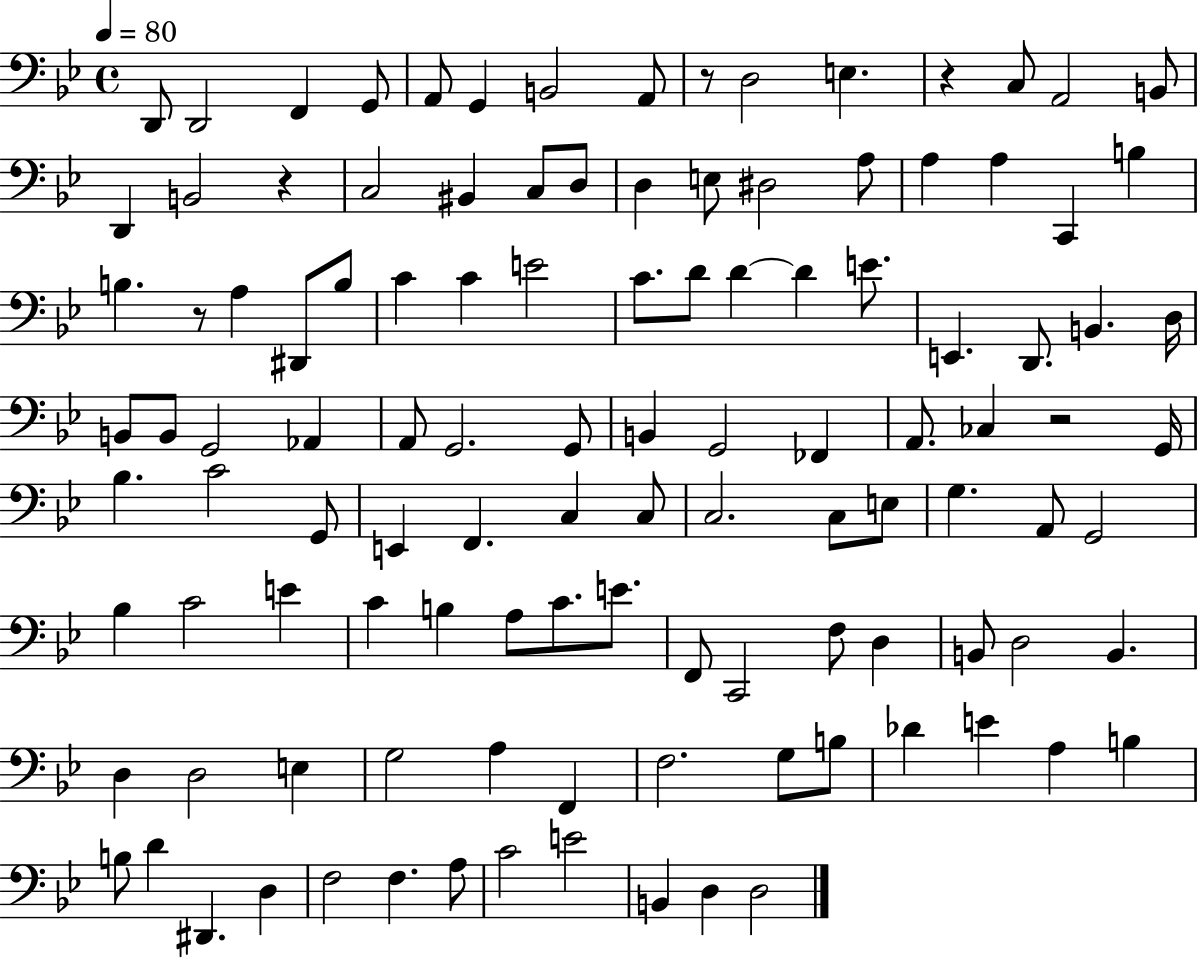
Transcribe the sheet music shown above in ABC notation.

X:1
T:
M:C
L:1/8
Q:1/4=80
K:Bb clef=bass
D,, D,,4 F,,2 G,, | A,, G,,2 =B,,4 A,, | z D,4 =E,3 | z2 C, A,,4 =B,, |
D,,2 =B,,4 z2 | C,4 ^B,,2 C, D, | D,2 =E, ^D,4 A, | A,2 A,2 C,,2 =B,2 |
=B,3 z A,2 ^D,, =B, | C2 C2 =E4 | C3/2 D D2- D2 =E3/2 | =E,,3 D,,3/2 =B,,3 D,/2 |
=B,, =B,, G,,4 _A,,2 | A,, G,,6 G,, | =B,,2 G,,4 _F,,2 | A,,3/2 _C,2 z4 G,,/2 |
B,3 C4 G,, | =E,,2 F,,3 C,2 C, | C,6 C, =E, | G,3 A,, G,,4 |
B,2 C4 =E2 | C2 =B,2 A, C3/2 =E3/2 | F,, C,,4 F, D,2 | =B,, D,4 =B,,3 |
D,2 D,4 =E,2 | G,4 A,2 F,,2 | F,6 G, =B, | _D2 =E2 A,2 =B,2 |
=B, D2 ^D,,3 =D,2 | F,4 F,3 A, | C4 =E4 | =B,,2 D,2 D,4 |]